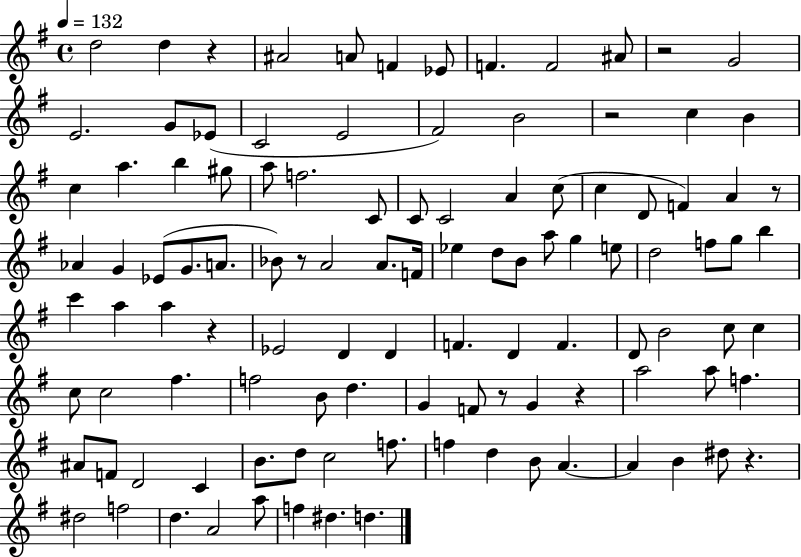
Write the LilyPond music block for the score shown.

{
  \clef treble
  \time 4/4
  \defaultTimeSignature
  \key g \major
  \tempo 4 = 132
  d''2 d''4 r4 | ais'2 a'8 f'4 ees'8 | f'4. f'2 ais'8 | r2 g'2 | \break e'2. g'8 ees'8( | c'2 e'2 | fis'2) b'2 | r2 c''4 b'4 | \break c''4 a''4. b''4 gis''8 | a''8 f''2. c'8 | c'8 c'2 a'4 c''8( | c''4 d'8 f'4) a'4 r8 | \break aes'4 g'4 ees'8( g'8. a'8. | bes'8) r8 a'2 a'8. f'16 | ees''4 d''8 b'8 a''8 g''4 e''8 | d''2 f''8 g''8 b''4 | \break c'''4 a''4 a''4 r4 | ees'2 d'4 d'4 | f'4. d'4 f'4. | d'8 b'2 c''8 c''4 | \break c''8 c''2 fis''4. | f''2 b'8 d''4. | g'4 f'8 r8 g'4 r4 | a''2 a''8 f''4. | \break ais'8 f'8 d'2 c'4 | b'8. d''8 c''2 f''8. | f''4 d''4 b'8 a'4.~ | a'4 b'4 dis''8 r4. | \break dis''2 f''2 | d''4. a'2 a''8 | f''4 dis''4. d''4. | \bar "|."
}